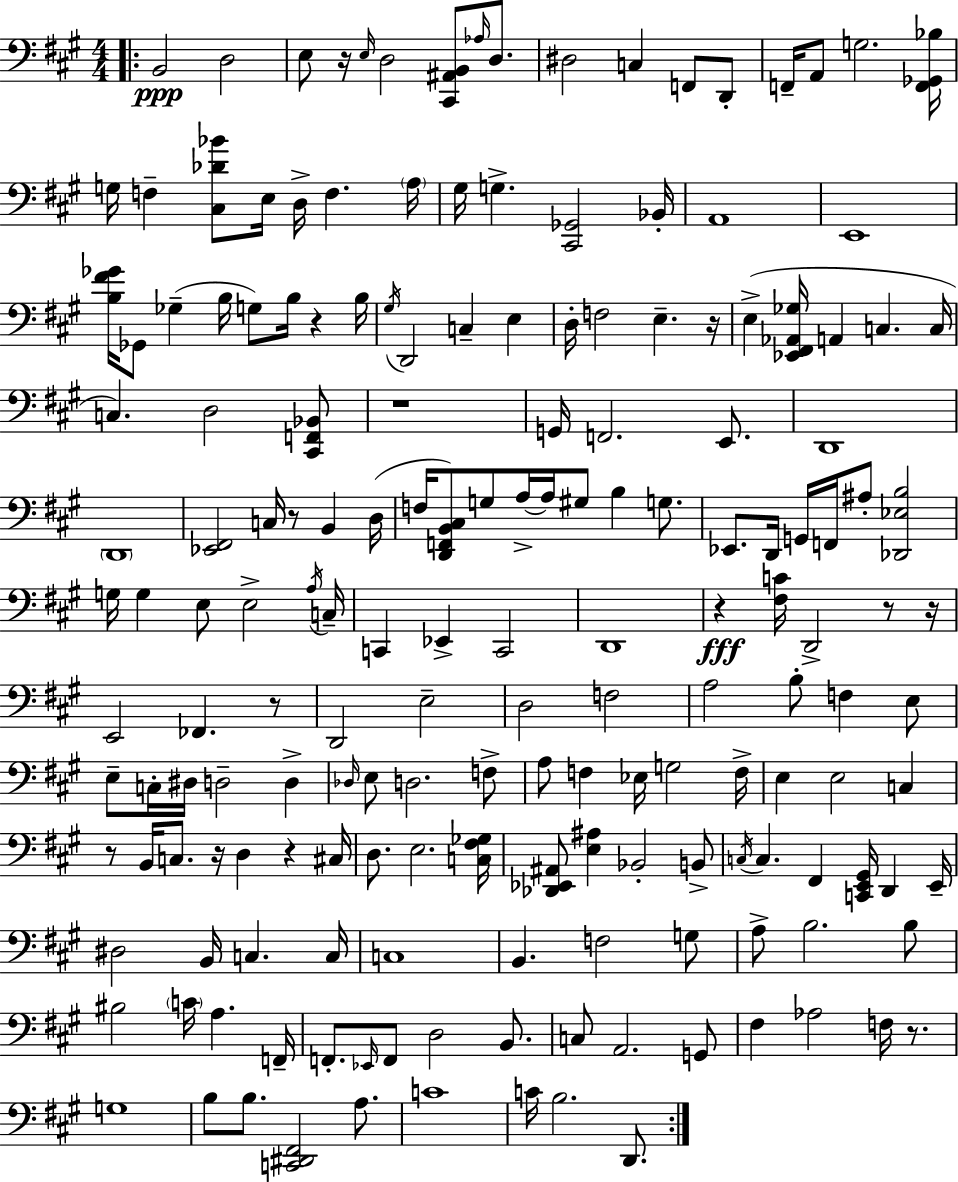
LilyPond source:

{
  \clef bass
  \numericTimeSignature
  \time 4/4
  \key a \major
  \repeat volta 2 { \bar ".|:" b,2\ppp d2 | e8 r16 \grace { e16 } d2 <cis, ais, b,>8 \grace { aes16 } d8. | dis2 c4 f,8 d,8-. | f,16-- a,8 g2. <f, ges, bes>16 | \break g16 f4-- <cis des' bes'>8 e16 d16-> f4. \parenthesize a16 | gis16 g4.-> <cis, ges,>2 bes,16-. | a,1 | e,1 | \break <b fis' ges'>16 ges,8 ges4--( b16 g8) b16 r4 b16 | \acciaccatura { gis16 } d,2 c4-- e4 | d16-. f2 e4.-- r16 | e4->( <ees, fis, aes, ges>16 a,4 c4. c16 | \break c4.) d2 <cis, f, bes,>8 | r1 | g,16 f,2. e,8. | d,1 | \break \parenthesize d,1 | <ees, fis,>2 c16 r8 b,4 d16( | f16 <d, f, b, cis>8) g8 a16->~ a16 gis8 b4 g8. | ees,8. d,16 g,16 f,16 ais8-. <des, ees b>2 | \break g16 g4 e8 e2-> \acciaccatura { a16 } c16-- | c,4 ees,4-> c,2 | d,1 | r4\fff <fis c'>16 d,2-> r8 r16 | \break e,2 fes,4. r8 | d,2 e2-- | d2 f2 | a2 b8-. f4 e8 | \break e8-- c16-. dis16 d2-- d4-> | \grace { des16 } e8 d2. f8-> | a8 f4 ees16 g2 f16-> | e4 e2 c4 | \break r8 b,16 c8. r16 d4 r4 cis16 | d8. e2. <c fis ges>16 | <des, ees, ais,>8 <e ais>4 bes,2-. b,8-> | \acciaccatura { c16 } c4. fis,4 <c, e, gis,>16 d,4 e,16-- | \break dis2 b,16 c4. c16 | c1 | b,4. f2 g8 | a8-> b2. b8 | \break bis2 \parenthesize c'16 a4. f,16-- | f,8.-. \grace { ees,16 } f,8 d2 b,8. | c8 a,2. g,8 | fis4 aes2 f16 r8. | \break g1 | b8 b8. <c, dis, fis,>2 a8. | c'1 | c'16 b2. d,8. | \break }
}